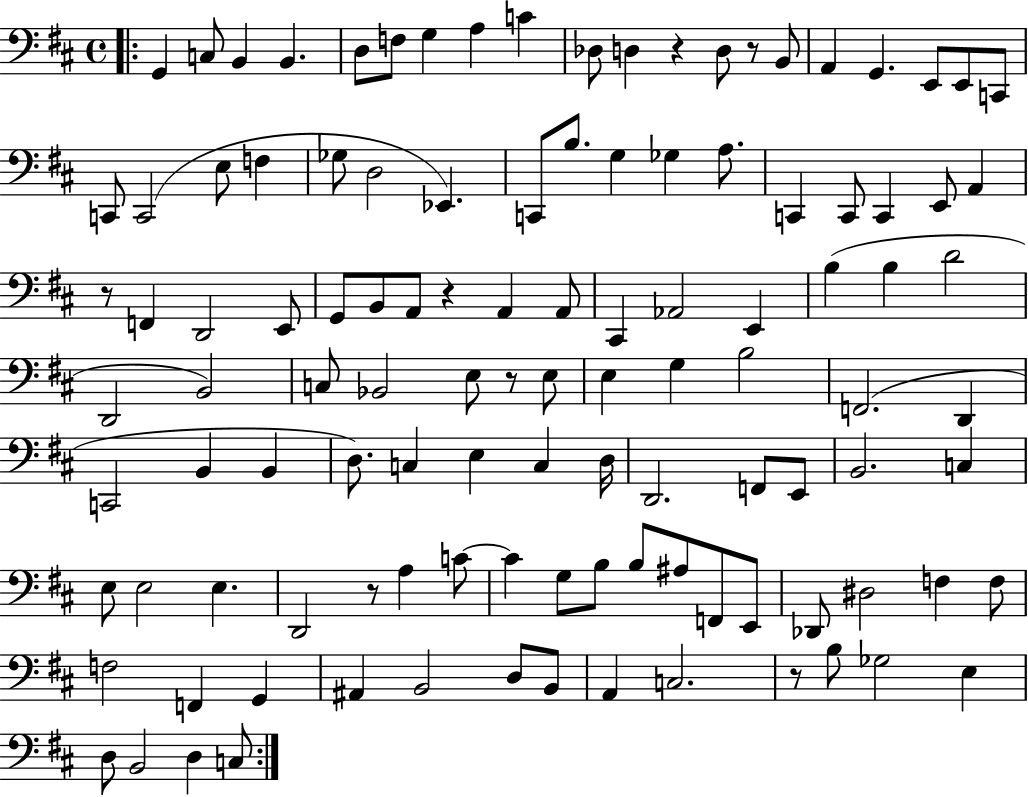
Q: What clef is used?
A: bass